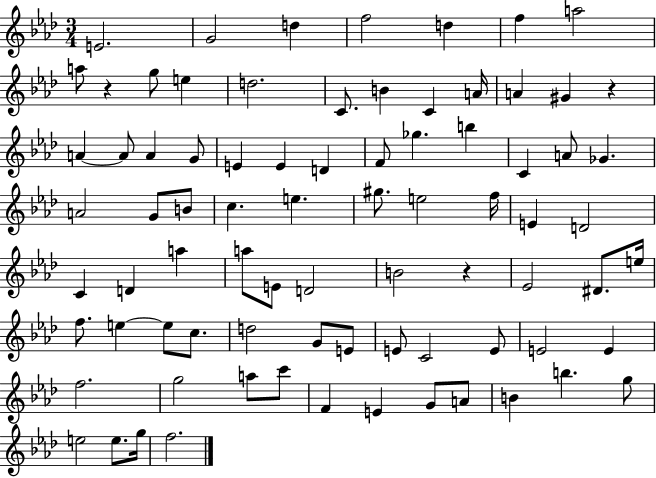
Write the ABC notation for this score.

X:1
T:
M:3/4
L:1/8
K:Ab
=E6 | G4 =d2 | f4 =d2 | f2 =a4 |
=a z2 g =e2 | =d6 | C3/2 =B2 C2 =A/2 | =A2 ^G2 z2 |
=A2- =A =A2 G | =E2 =E2 =D2 | F _g3 =b2 | C2 =A _G3 |
=A4 G =B | c3 =e3 | ^g3/2 =e4 f/2 | =E2 =D4 |
C2 =D2 =a2 | =a =E =D4 | =B4 z2 | E4 ^D3/2 =e/2 |
f3/2 =e2- =e c3/2 | =d4 G =E | =E C4 =E | =E4 =E2 |
f6 | g4 =a c' | F2 =E2 G =A | =B2 =b3 g |
=e4 =e3/2 g/2 | f6 |]